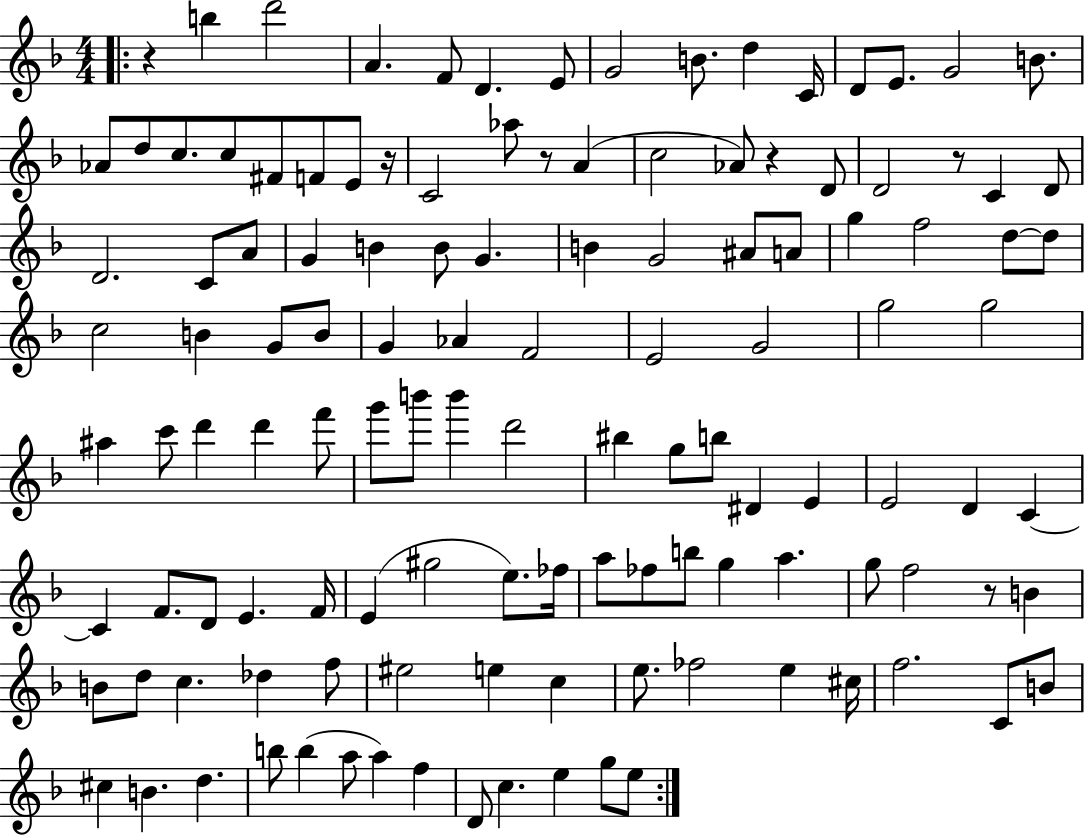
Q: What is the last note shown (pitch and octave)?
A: E5